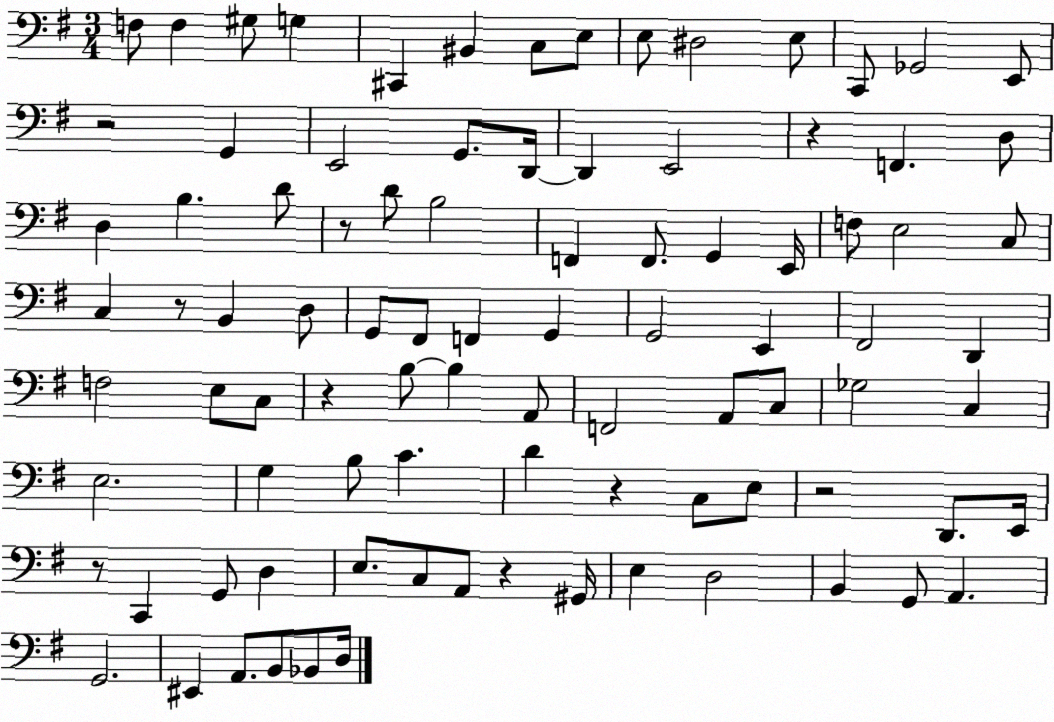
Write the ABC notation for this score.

X:1
T:
M:3/4
L:1/8
K:G clef=bass
=F, =F,2 ^G, =G,2 | ^C,,2 ^B,,2 =C, E, | E, ^D,4 E, | C,, _G,,4 E,, |
z4 G,,2 | E,,4 G,,3/2 D,,/2- | D,,2 E,,4 | z2 =F,,3 D, |
D,2 B,3 D | z D B,4 | =F,,2 =F,,3/2 G,,2 E,,/2 | =F, E,4 C, |
C,2 z B,,2 D, | G,, F,, =F,,2 G,,2 | G,,4 E,,2 | F,,4 D,,2 |
=F,4 E, C, | z2 B,- B,2 A,, | =F,,4 A,, C, | _G,4 C,2 |
E,6 | G,2 B, C3 | D2 z2 C, E, | z4 D,,3/2 E,,/2 |
z C,,2 G,, D,2 | E,3/2 C, A,, z2 ^G,,/2 | E,2 D,4 | B,,2 G,, A,,3 |
G,,6 | ^E,,2 A,,3/2 B,, _B,, D,/2 |]